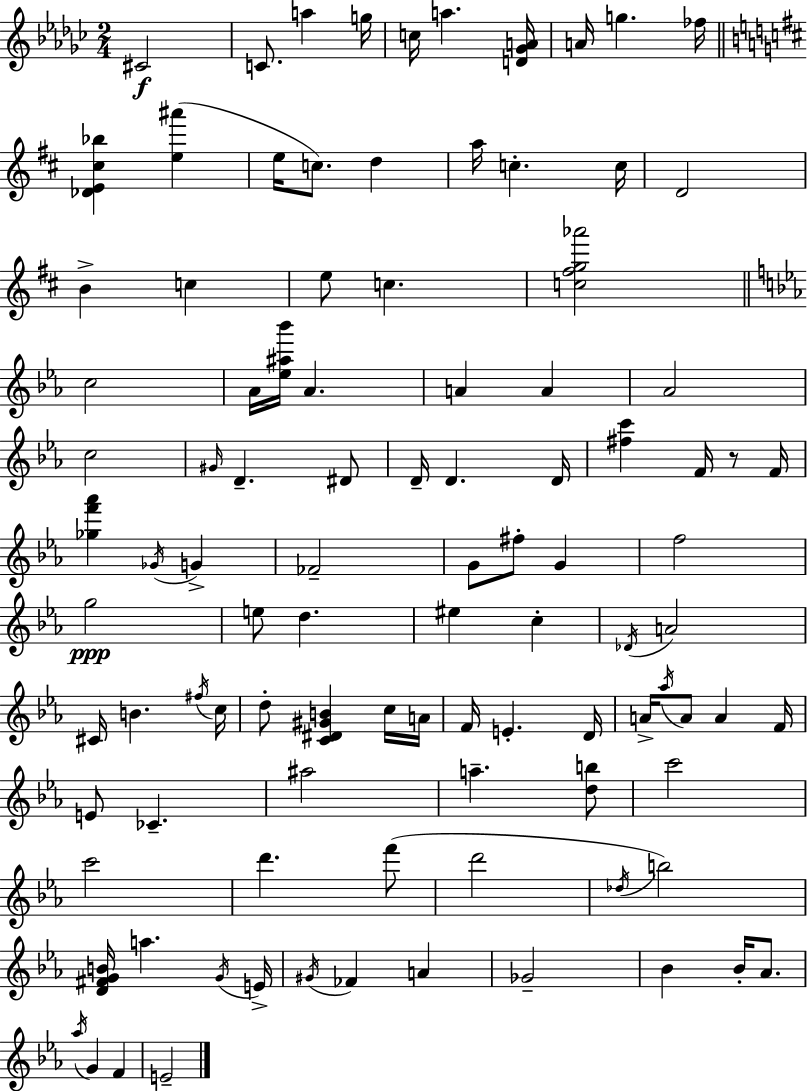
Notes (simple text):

C#4/h C4/e. A5/q G5/s C5/s A5/q. [D4,Gb4,A4]/s A4/s G5/q. Fb5/s [Db4,E4,C#5,Bb5]/q [E5,A#6]/q E5/s C5/e. D5/q A5/s C5/q. C5/s D4/h B4/q C5/q E5/e C5/q. [C5,F#5,G5,Ab6]/h C5/h Ab4/s [Eb5,A#5,Bb6]/s Ab4/q. A4/q A4/q Ab4/h C5/h {G#4/s} D4/q. D#4/e D4/s D4/q. D4/s [F#5,C6]/q F4/s R/e F4/s [Gb5,F6,Ab6]/q {Gb4/s} G4/q Fb4/h G4/e F#5/e G4/q F5/h G5/h E5/e D5/q. E#5/q C5/q {Db4/s} A4/h C#4/s B4/q. {F#5/s} C5/s D5/e [C4,D#4,G#4,B4]/q C5/s A4/s F4/s E4/q. D4/s A4/s {Ab5/s} A4/e A4/q F4/s E4/e Cb4/q. A#5/h A5/q. [D5,B5]/e C6/h C6/h D6/q. F6/e D6/h {Db5/s} B5/h [D4,F#4,G4,B4]/s A5/q. {G4/s} E4/s {G#4/s} Fb4/q A4/q Gb4/h Bb4/q Bb4/s Ab4/e. {Ab5/s} G4/q F4/q E4/h